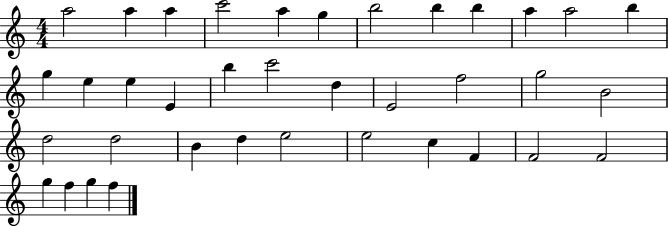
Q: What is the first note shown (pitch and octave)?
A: A5